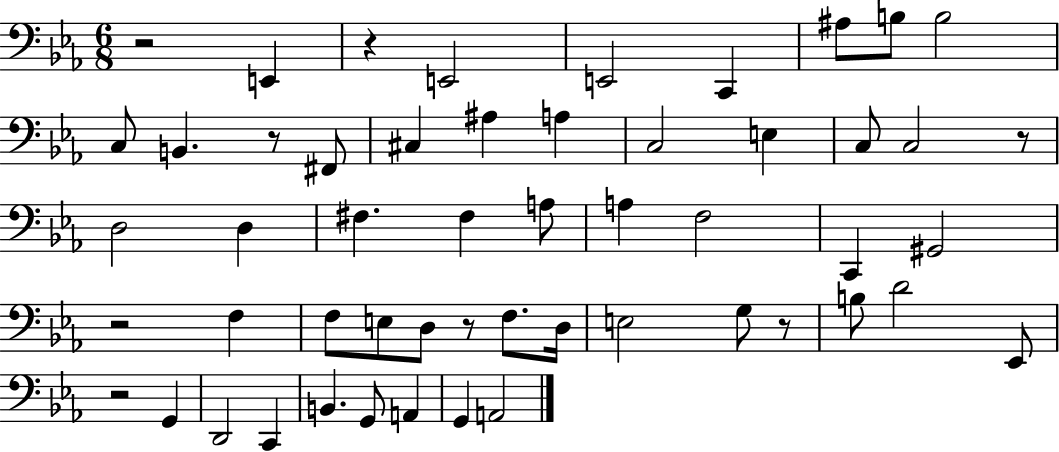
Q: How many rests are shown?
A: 8